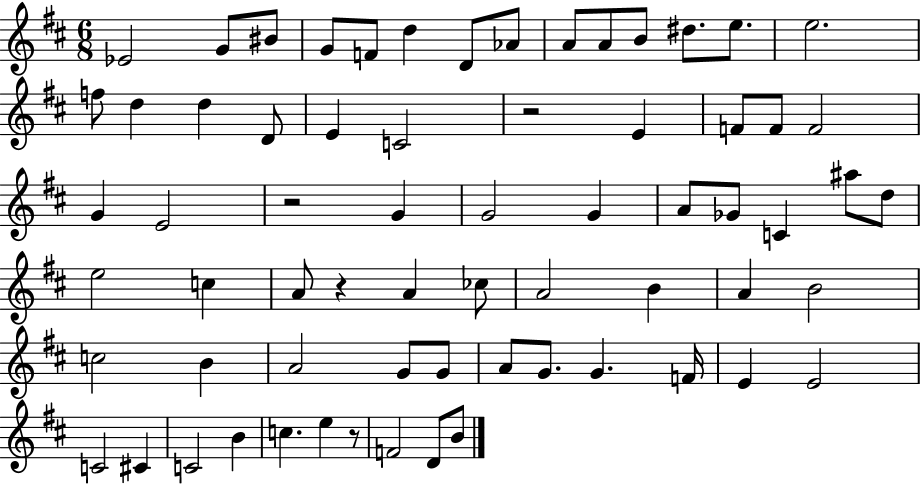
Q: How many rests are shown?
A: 4